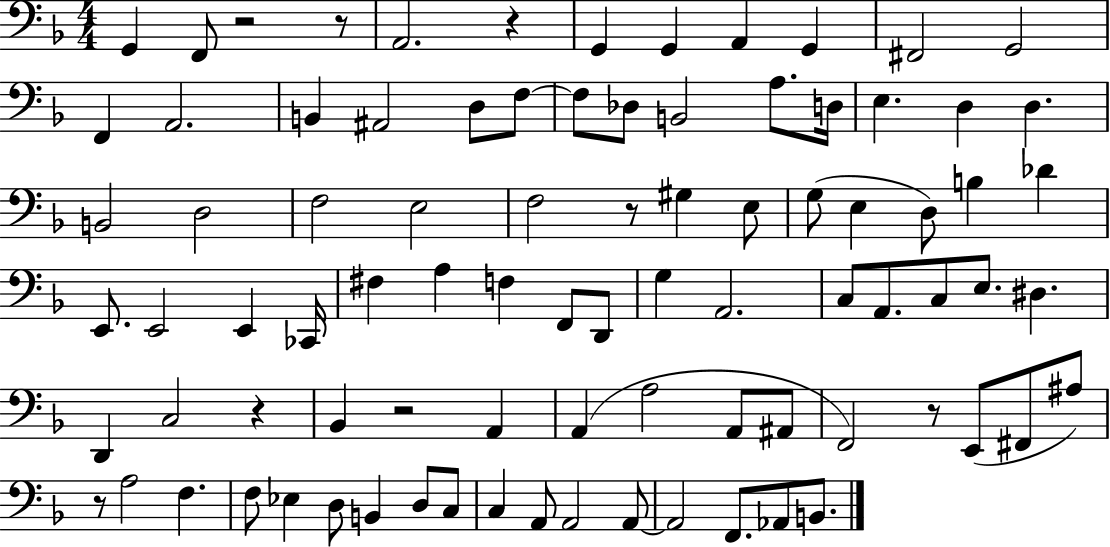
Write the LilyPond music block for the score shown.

{
  \clef bass
  \numericTimeSignature
  \time 4/4
  \key f \major
  g,4 f,8 r2 r8 | a,2. r4 | g,4 g,4 a,4 g,4 | fis,2 g,2 | \break f,4 a,2. | b,4 ais,2 d8 f8~ | f8 des8 b,2 a8. d16 | e4. d4 d4. | \break b,2 d2 | f2 e2 | f2 r8 gis4 e8 | g8( e4 d8) b4 des'4 | \break e,8. e,2 e,4 ces,16 | fis4 a4 f4 f,8 d,8 | g4 a,2. | c8 a,8. c8 e8. dis4. | \break d,4 c2 r4 | bes,4 r2 a,4 | a,4( a2 a,8 ais,8 | f,2) r8 e,8( fis,8 ais8) | \break r8 a2 f4. | f8 ees4 d8 b,4 d8 c8 | c4 a,8 a,2 a,8~ | a,2 f,8. aes,8 b,8. | \break \bar "|."
}